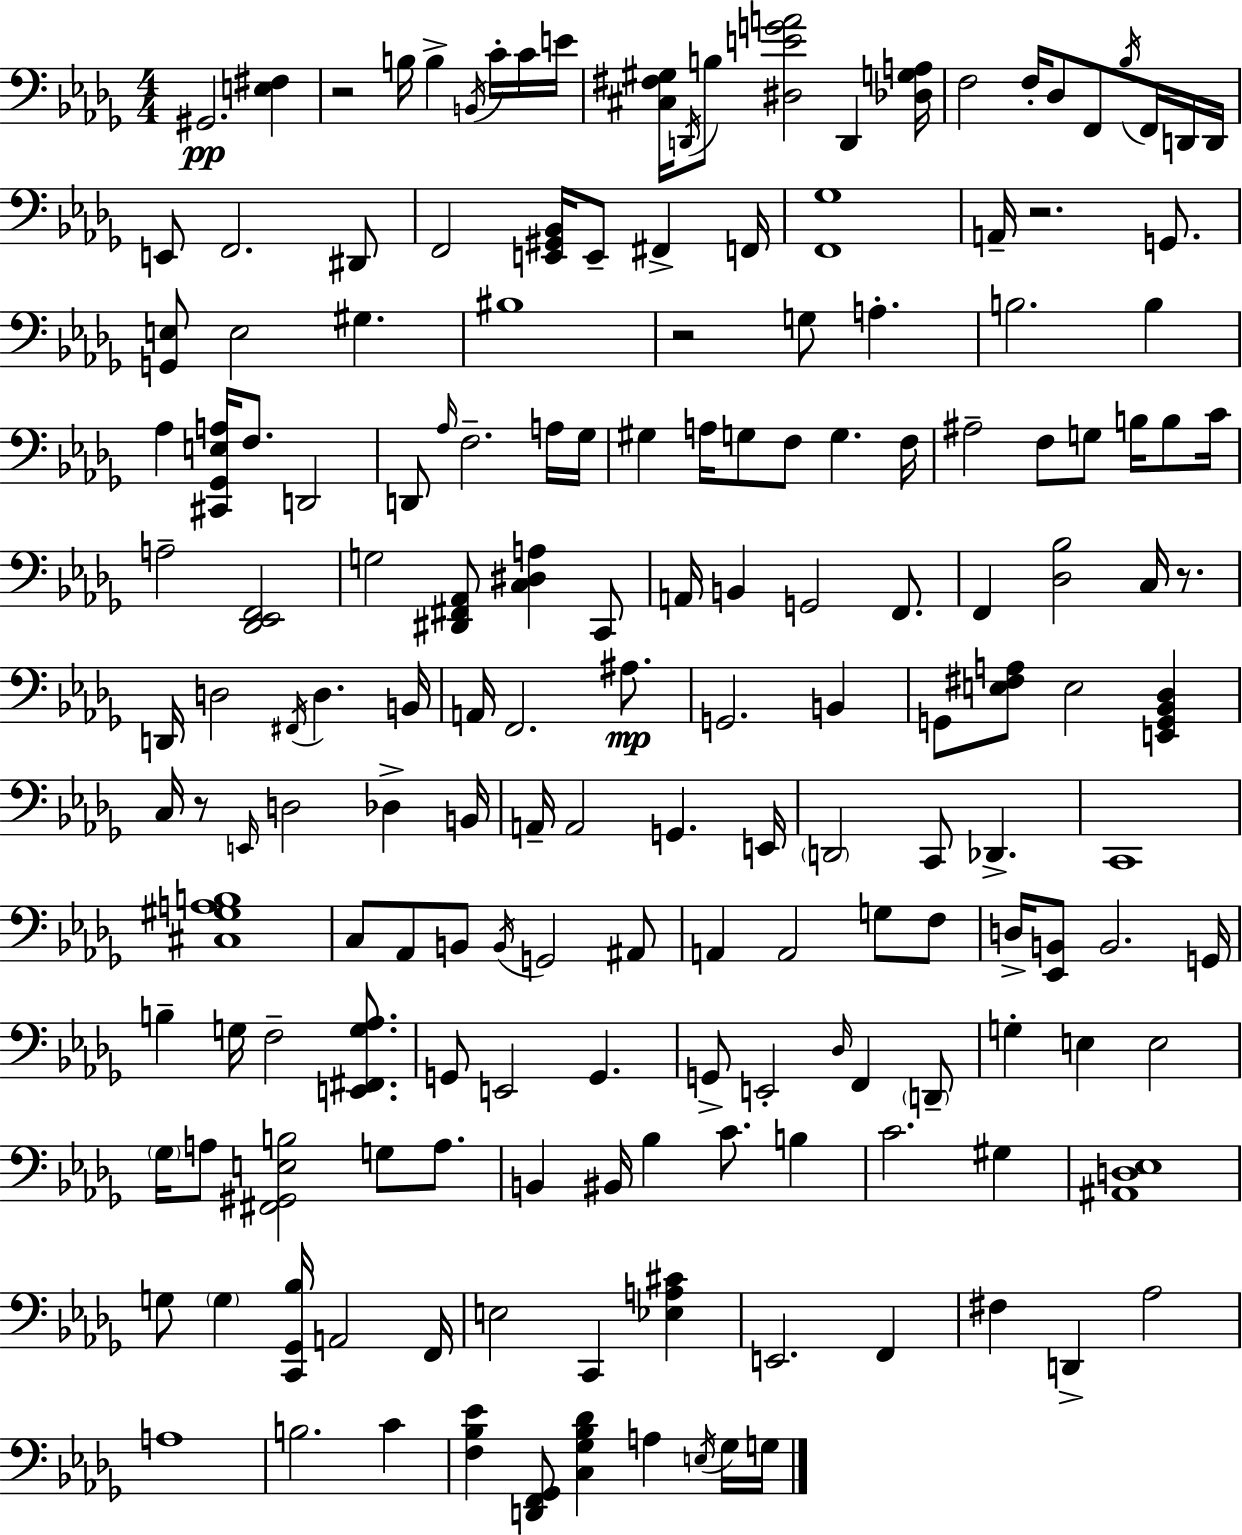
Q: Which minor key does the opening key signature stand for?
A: Bb minor